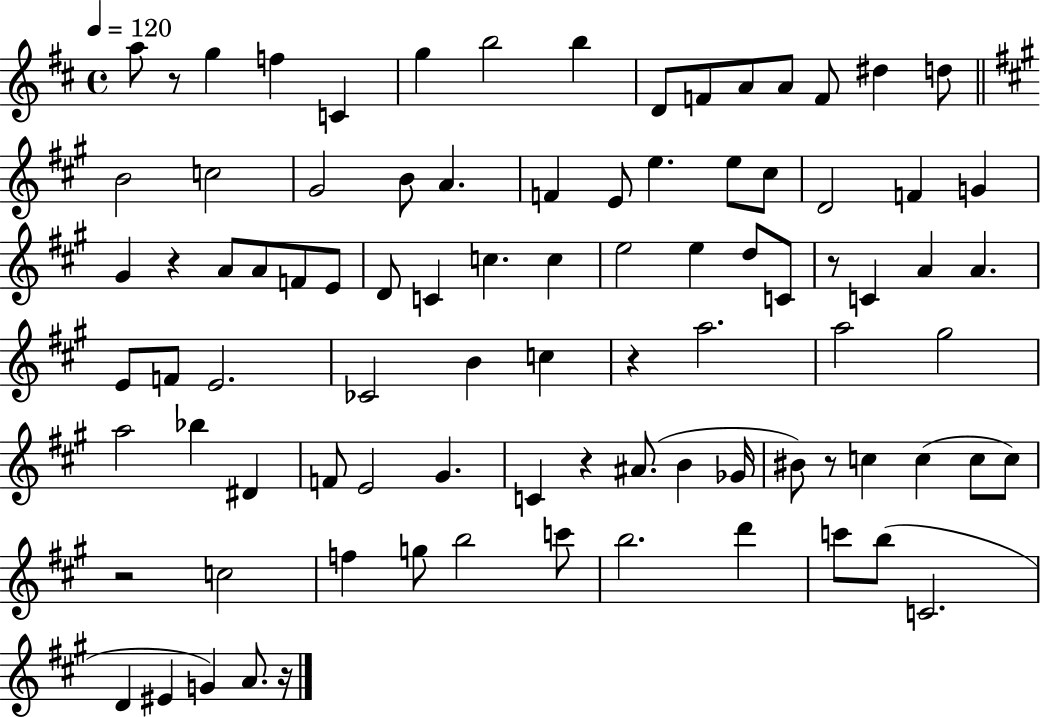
{
  \clef treble
  \time 4/4
  \defaultTimeSignature
  \key d \major
  \tempo 4 = 120
  a''8 r8 g''4 f''4 c'4 | g''4 b''2 b''4 | d'8 f'8 a'8 a'8 f'8 dis''4 d''8 | \bar "||" \break \key a \major b'2 c''2 | gis'2 b'8 a'4. | f'4 e'8 e''4. e''8 cis''8 | d'2 f'4 g'4 | \break gis'4 r4 a'8 a'8 f'8 e'8 | d'8 c'4 c''4. c''4 | e''2 e''4 d''8 c'8 | r8 c'4 a'4 a'4. | \break e'8 f'8 e'2. | ces'2 b'4 c''4 | r4 a''2. | a''2 gis''2 | \break a''2 bes''4 dis'4 | f'8 e'2 gis'4. | c'4 r4 ais'8.( b'4 ges'16 | bis'8) r8 c''4 c''4( c''8 c''8) | \break r2 c''2 | f''4 g''8 b''2 c'''8 | b''2. d'''4 | c'''8 b''8( c'2. | \break d'4 eis'4 g'4) a'8. r16 | \bar "|."
}